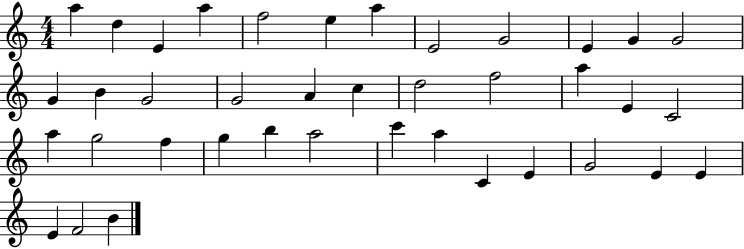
A5/q D5/q E4/q A5/q F5/h E5/q A5/q E4/h G4/h E4/q G4/q G4/h G4/q B4/q G4/h G4/h A4/q C5/q D5/h F5/h A5/q E4/q C4/h A5/q G5/h F5/q G5/q B5/q A5/h C6/q A5/q C4/q E4/q G4/h E4/q E4/q E4/q F4/h B4/q